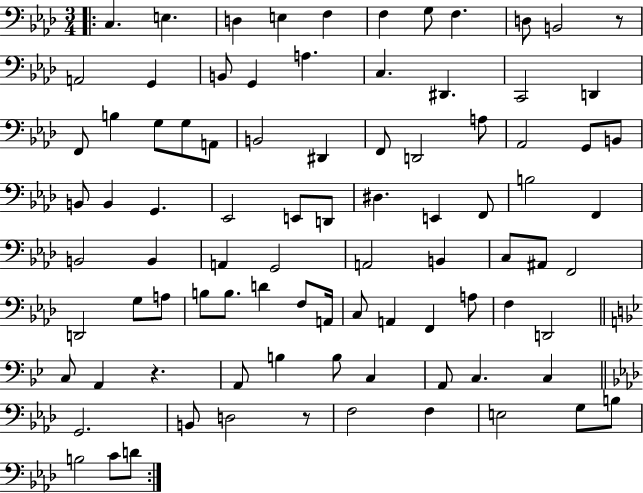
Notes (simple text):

C3/q. E3/q. D3/q E3/q F3/q F3/q G3/e F3/q. D3/e B2/h R/e A2/h G2/q B2/e G2/q A3/q. C3/q. D#2/q. C2/h D2/q F2/e B3/q G3/e G3/e A2/e B2/h D#2/q F2/e D2/h A3/e Ab2/h G2/e B2/e B2/e B2/q G2/q. Eb2/h E2/e D2/e D#3/q. E2/q F2/e B3/h F2/q B2/h B2/q A2/q G2/h A2/h B2/q C3/e A#2/e F2/h D2/h G3/e A3/e B3/e B3/e. D4/q F3/e A2/s C3/e A2/q F2/q A3/e F3/q D2/h C3/e A2/q R/q. A2/e B3/q B3/e C3/q A2/e C3/q. C3/q G2/h. B2/e D3/h R/e F3/h F3/q E3/h G3/e B3/e B3/h C4/e D4/e